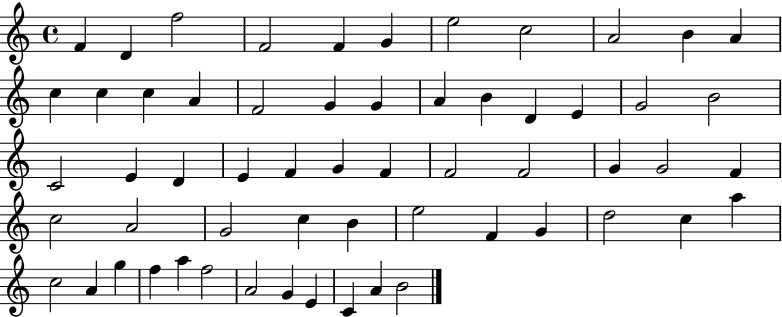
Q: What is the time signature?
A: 4/4